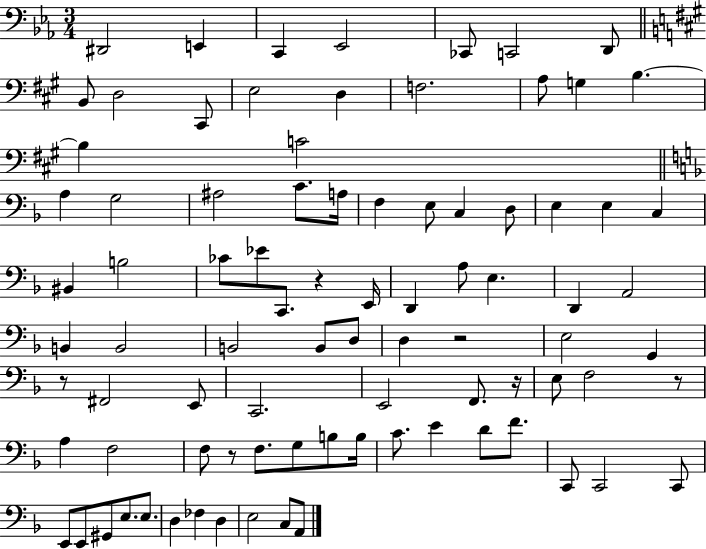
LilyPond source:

{
  \clef bass
  \numericTimeSignature
  \time 3/4
  \key ees \major
  dis,2 e,4 | c,4 ees,2 | ces,8 c,2 d,8 | \bar "||" \break \key a \major b,8 d2 cis,8 | e2 d4 | f2. | a8 g4 b4.~ | \break b4 c'2 | \bar "||" \break \key f \major a4 g2 | ais2 c'8. a16 | f4 e8 c4 d8 | e4 e4 c4 | \break bis,4 b2 | ces'8 ees'8 c,8. r4 e,16 | d,4 a8 e4. | d,4 a,2 | \break b,4 b,2 | b,2 b,8 d8 | d4 r2 | e2 g,4 | \break r8 fis,2 e,8 | c,2. | e,2 f,8. r16 | e8 f2 r8 | \break a4 f2 | f8 r8 f8. g8 b8 b16 | c'8. e'4 d'8 f'8. | c,8 c,2 c,8 | \break e,8 e,8 gis,8 e8. e8. | d4 fes4 d4 | e2 c8 a,8 | \bar "|."
}